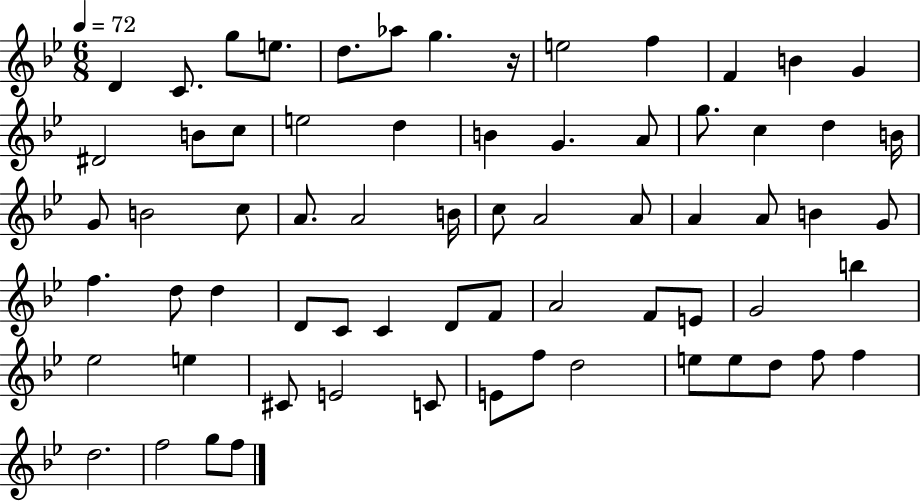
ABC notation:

X:1
T:
M:6/8
L:1/8
Q:1/4=72
K:Bb
D2 C3/2 g =e3/2 | d3/2 _a g3 z/2 | =e4 f2 | F2 =B2 G2 |
^D4 =B c | =e4 d2 | =B2 G3 A | g3/2 c2 d2 =B/2 |
G =B4 c | A3/2 A4 =B/2 | c A4 A | A2 A =B2 G |
f3 d d2 | D C C2 D F | A4 F =E | G4 =b2 |
e4 =e2 | ^C =E4 =C | =E f d4 | =e =e d f f2 |
d6 | f4 g f |]